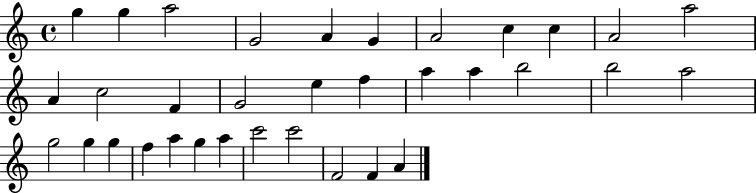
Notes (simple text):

G5/q G5/q A5/h G4/h A4/q G4/q A4/h C5/q C5/q A4/h A5/h A4/q C5/h F4/q G4/h E5/q F5/q A5/q A5/q B5/h B5/h A5/h G5/h G5/q G5/q F5/q A5/q G5/q A5/q C6/h C6/h F4/h F4/q A4/q